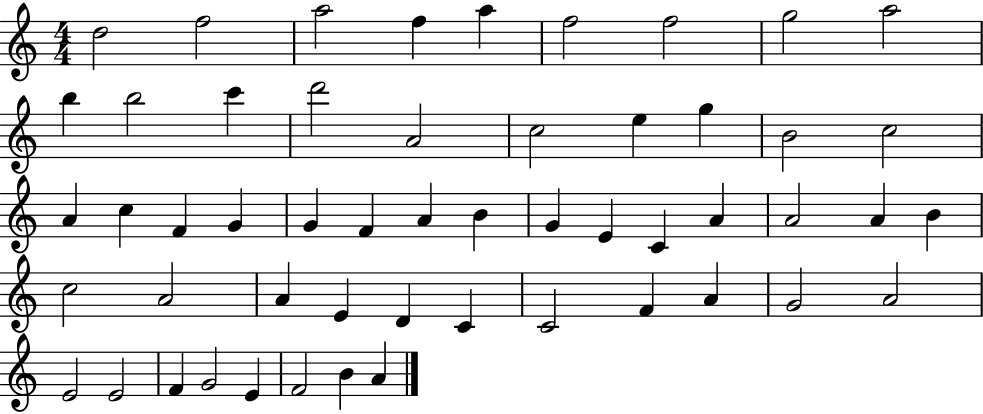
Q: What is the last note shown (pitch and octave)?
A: A4